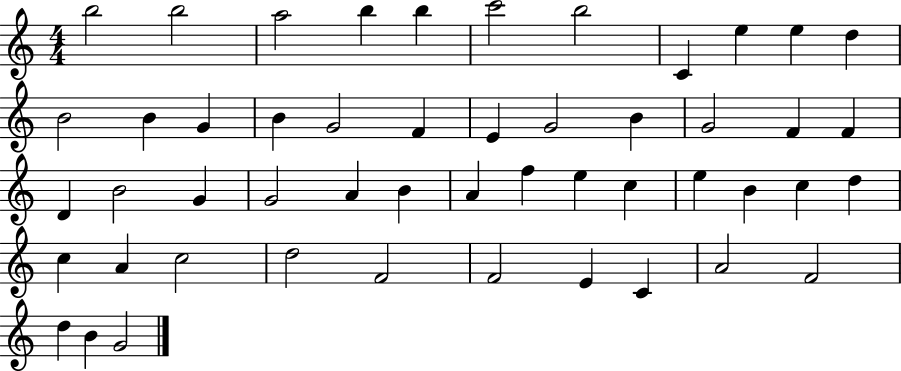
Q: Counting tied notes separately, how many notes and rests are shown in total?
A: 50